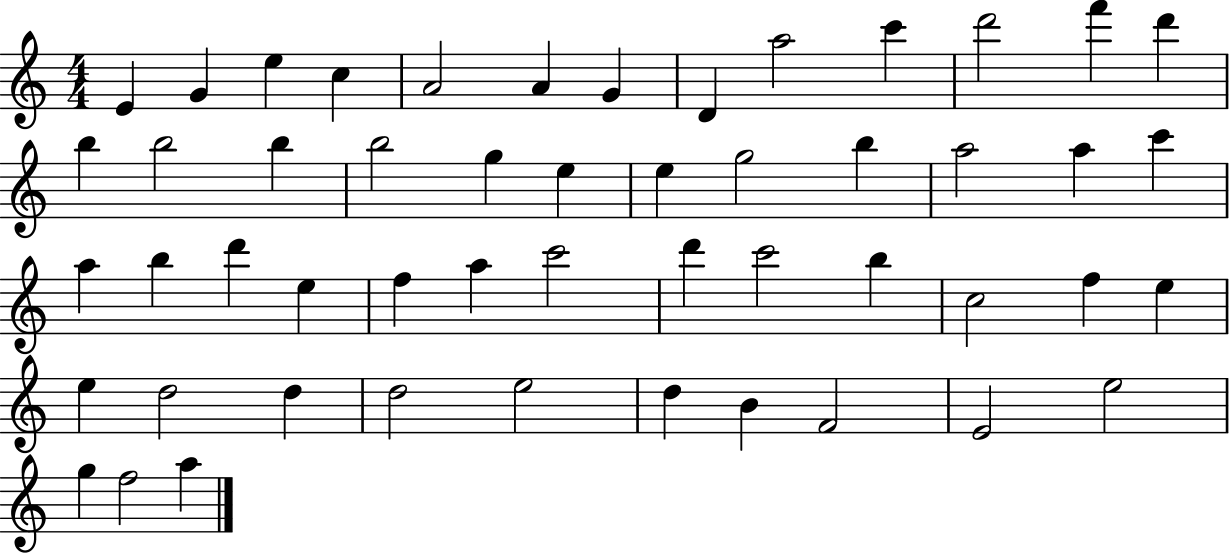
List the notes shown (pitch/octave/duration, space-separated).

E4/q G4/q E5/q C5/q A4/h A4/q G4/q D4/q A5/h C6/q D6/h F6/q D6/q B5/q B5/h B5/q B5/h G5/q E5/q E5/q G5/h B5/q A5/h A5/q C6/q A5/q B5/q D6/q E5/q F5/q A5/q C6/h D6/q C6/h B5/q C5/h F5/q E5/q E5/q D5/h D5/q D5/h E5/h D5/q B4/q F4/h E4/h E5/h G5/q F5/h A5/q